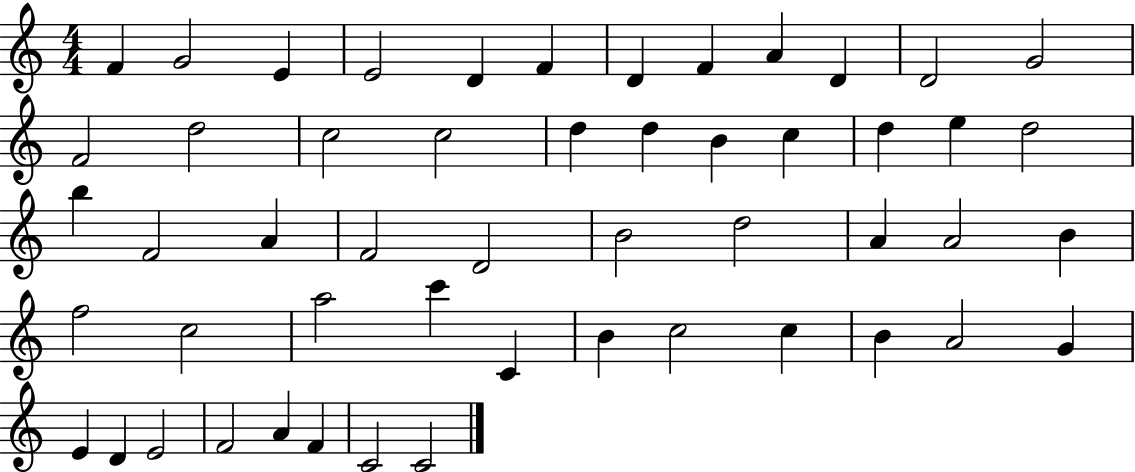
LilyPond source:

{
  \clef treble
  \numericTimeSignature
  \time 4/4
  \key c \major
  f'4 g'2 e'4 | e'2 d'4 f'4 | d'4 f'4 a'4 d'4 | d'2 g'2 | \break f'2 d''2 | c''2 c''2 | d''4 d''4 b'4 c''4 | d''4 e''4 d''2 | \break b''4 f'2 a'4 | f'2 d'2 | b'2 d''2 | a'4 a'2 b'4 | \break f''2 c''2 | a''2 c'''4 c'4 | b'4 c''2 c''4 | b'4 a'2 g'4 | \break e'4 d'4 e'2 | f'2 a'4 f'4 | c'2 c'2 | \bar "|."
}